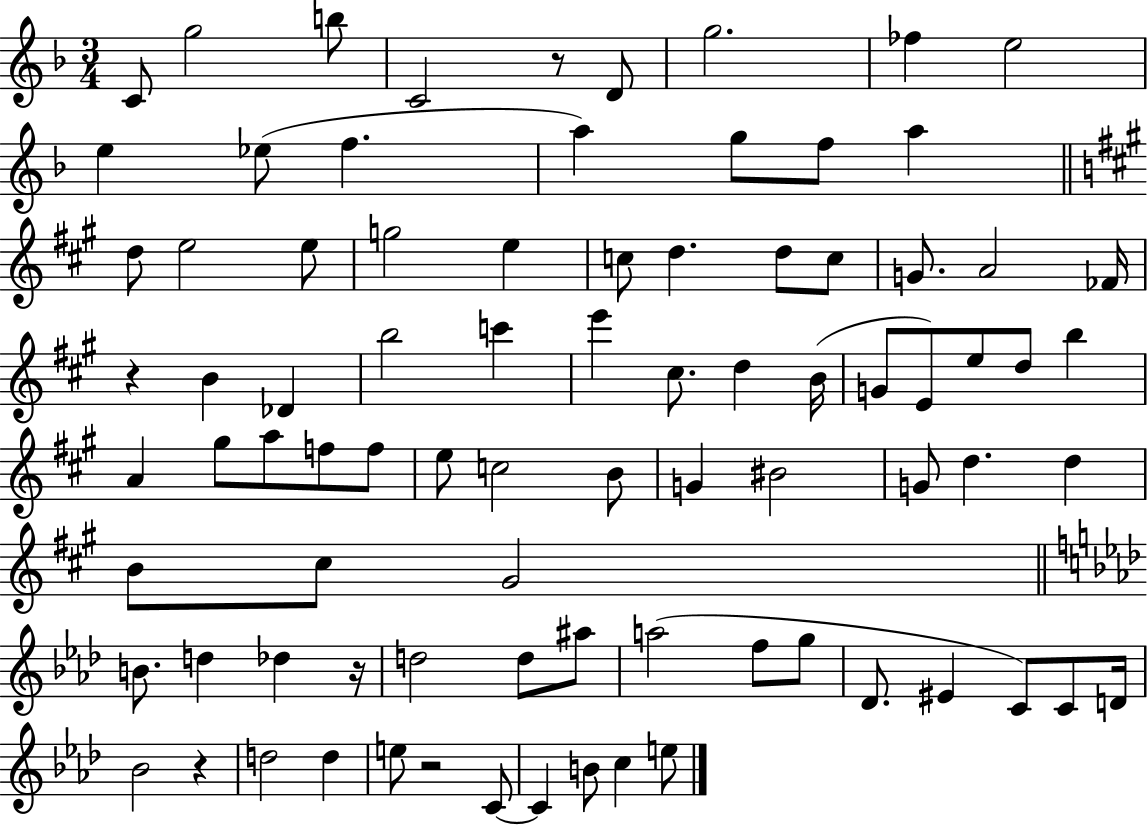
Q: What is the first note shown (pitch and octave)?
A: C4